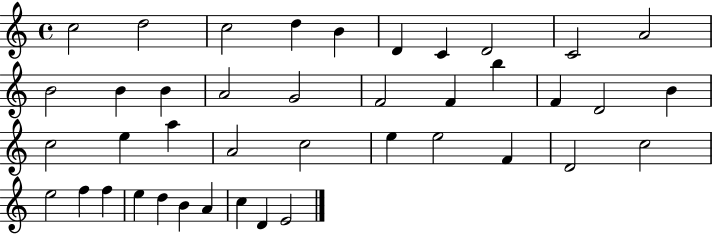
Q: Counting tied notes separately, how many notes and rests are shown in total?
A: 41